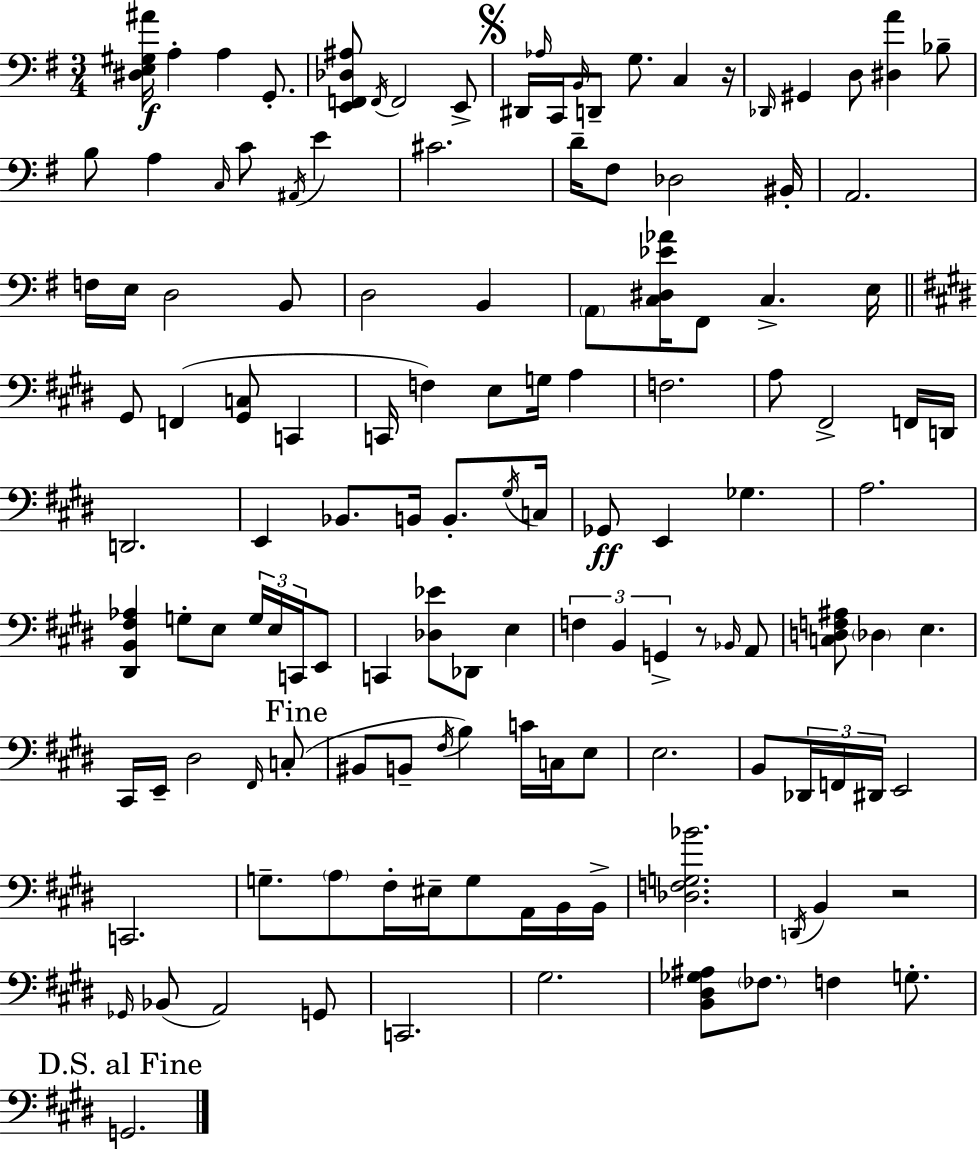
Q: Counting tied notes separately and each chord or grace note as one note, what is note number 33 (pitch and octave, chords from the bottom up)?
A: F3